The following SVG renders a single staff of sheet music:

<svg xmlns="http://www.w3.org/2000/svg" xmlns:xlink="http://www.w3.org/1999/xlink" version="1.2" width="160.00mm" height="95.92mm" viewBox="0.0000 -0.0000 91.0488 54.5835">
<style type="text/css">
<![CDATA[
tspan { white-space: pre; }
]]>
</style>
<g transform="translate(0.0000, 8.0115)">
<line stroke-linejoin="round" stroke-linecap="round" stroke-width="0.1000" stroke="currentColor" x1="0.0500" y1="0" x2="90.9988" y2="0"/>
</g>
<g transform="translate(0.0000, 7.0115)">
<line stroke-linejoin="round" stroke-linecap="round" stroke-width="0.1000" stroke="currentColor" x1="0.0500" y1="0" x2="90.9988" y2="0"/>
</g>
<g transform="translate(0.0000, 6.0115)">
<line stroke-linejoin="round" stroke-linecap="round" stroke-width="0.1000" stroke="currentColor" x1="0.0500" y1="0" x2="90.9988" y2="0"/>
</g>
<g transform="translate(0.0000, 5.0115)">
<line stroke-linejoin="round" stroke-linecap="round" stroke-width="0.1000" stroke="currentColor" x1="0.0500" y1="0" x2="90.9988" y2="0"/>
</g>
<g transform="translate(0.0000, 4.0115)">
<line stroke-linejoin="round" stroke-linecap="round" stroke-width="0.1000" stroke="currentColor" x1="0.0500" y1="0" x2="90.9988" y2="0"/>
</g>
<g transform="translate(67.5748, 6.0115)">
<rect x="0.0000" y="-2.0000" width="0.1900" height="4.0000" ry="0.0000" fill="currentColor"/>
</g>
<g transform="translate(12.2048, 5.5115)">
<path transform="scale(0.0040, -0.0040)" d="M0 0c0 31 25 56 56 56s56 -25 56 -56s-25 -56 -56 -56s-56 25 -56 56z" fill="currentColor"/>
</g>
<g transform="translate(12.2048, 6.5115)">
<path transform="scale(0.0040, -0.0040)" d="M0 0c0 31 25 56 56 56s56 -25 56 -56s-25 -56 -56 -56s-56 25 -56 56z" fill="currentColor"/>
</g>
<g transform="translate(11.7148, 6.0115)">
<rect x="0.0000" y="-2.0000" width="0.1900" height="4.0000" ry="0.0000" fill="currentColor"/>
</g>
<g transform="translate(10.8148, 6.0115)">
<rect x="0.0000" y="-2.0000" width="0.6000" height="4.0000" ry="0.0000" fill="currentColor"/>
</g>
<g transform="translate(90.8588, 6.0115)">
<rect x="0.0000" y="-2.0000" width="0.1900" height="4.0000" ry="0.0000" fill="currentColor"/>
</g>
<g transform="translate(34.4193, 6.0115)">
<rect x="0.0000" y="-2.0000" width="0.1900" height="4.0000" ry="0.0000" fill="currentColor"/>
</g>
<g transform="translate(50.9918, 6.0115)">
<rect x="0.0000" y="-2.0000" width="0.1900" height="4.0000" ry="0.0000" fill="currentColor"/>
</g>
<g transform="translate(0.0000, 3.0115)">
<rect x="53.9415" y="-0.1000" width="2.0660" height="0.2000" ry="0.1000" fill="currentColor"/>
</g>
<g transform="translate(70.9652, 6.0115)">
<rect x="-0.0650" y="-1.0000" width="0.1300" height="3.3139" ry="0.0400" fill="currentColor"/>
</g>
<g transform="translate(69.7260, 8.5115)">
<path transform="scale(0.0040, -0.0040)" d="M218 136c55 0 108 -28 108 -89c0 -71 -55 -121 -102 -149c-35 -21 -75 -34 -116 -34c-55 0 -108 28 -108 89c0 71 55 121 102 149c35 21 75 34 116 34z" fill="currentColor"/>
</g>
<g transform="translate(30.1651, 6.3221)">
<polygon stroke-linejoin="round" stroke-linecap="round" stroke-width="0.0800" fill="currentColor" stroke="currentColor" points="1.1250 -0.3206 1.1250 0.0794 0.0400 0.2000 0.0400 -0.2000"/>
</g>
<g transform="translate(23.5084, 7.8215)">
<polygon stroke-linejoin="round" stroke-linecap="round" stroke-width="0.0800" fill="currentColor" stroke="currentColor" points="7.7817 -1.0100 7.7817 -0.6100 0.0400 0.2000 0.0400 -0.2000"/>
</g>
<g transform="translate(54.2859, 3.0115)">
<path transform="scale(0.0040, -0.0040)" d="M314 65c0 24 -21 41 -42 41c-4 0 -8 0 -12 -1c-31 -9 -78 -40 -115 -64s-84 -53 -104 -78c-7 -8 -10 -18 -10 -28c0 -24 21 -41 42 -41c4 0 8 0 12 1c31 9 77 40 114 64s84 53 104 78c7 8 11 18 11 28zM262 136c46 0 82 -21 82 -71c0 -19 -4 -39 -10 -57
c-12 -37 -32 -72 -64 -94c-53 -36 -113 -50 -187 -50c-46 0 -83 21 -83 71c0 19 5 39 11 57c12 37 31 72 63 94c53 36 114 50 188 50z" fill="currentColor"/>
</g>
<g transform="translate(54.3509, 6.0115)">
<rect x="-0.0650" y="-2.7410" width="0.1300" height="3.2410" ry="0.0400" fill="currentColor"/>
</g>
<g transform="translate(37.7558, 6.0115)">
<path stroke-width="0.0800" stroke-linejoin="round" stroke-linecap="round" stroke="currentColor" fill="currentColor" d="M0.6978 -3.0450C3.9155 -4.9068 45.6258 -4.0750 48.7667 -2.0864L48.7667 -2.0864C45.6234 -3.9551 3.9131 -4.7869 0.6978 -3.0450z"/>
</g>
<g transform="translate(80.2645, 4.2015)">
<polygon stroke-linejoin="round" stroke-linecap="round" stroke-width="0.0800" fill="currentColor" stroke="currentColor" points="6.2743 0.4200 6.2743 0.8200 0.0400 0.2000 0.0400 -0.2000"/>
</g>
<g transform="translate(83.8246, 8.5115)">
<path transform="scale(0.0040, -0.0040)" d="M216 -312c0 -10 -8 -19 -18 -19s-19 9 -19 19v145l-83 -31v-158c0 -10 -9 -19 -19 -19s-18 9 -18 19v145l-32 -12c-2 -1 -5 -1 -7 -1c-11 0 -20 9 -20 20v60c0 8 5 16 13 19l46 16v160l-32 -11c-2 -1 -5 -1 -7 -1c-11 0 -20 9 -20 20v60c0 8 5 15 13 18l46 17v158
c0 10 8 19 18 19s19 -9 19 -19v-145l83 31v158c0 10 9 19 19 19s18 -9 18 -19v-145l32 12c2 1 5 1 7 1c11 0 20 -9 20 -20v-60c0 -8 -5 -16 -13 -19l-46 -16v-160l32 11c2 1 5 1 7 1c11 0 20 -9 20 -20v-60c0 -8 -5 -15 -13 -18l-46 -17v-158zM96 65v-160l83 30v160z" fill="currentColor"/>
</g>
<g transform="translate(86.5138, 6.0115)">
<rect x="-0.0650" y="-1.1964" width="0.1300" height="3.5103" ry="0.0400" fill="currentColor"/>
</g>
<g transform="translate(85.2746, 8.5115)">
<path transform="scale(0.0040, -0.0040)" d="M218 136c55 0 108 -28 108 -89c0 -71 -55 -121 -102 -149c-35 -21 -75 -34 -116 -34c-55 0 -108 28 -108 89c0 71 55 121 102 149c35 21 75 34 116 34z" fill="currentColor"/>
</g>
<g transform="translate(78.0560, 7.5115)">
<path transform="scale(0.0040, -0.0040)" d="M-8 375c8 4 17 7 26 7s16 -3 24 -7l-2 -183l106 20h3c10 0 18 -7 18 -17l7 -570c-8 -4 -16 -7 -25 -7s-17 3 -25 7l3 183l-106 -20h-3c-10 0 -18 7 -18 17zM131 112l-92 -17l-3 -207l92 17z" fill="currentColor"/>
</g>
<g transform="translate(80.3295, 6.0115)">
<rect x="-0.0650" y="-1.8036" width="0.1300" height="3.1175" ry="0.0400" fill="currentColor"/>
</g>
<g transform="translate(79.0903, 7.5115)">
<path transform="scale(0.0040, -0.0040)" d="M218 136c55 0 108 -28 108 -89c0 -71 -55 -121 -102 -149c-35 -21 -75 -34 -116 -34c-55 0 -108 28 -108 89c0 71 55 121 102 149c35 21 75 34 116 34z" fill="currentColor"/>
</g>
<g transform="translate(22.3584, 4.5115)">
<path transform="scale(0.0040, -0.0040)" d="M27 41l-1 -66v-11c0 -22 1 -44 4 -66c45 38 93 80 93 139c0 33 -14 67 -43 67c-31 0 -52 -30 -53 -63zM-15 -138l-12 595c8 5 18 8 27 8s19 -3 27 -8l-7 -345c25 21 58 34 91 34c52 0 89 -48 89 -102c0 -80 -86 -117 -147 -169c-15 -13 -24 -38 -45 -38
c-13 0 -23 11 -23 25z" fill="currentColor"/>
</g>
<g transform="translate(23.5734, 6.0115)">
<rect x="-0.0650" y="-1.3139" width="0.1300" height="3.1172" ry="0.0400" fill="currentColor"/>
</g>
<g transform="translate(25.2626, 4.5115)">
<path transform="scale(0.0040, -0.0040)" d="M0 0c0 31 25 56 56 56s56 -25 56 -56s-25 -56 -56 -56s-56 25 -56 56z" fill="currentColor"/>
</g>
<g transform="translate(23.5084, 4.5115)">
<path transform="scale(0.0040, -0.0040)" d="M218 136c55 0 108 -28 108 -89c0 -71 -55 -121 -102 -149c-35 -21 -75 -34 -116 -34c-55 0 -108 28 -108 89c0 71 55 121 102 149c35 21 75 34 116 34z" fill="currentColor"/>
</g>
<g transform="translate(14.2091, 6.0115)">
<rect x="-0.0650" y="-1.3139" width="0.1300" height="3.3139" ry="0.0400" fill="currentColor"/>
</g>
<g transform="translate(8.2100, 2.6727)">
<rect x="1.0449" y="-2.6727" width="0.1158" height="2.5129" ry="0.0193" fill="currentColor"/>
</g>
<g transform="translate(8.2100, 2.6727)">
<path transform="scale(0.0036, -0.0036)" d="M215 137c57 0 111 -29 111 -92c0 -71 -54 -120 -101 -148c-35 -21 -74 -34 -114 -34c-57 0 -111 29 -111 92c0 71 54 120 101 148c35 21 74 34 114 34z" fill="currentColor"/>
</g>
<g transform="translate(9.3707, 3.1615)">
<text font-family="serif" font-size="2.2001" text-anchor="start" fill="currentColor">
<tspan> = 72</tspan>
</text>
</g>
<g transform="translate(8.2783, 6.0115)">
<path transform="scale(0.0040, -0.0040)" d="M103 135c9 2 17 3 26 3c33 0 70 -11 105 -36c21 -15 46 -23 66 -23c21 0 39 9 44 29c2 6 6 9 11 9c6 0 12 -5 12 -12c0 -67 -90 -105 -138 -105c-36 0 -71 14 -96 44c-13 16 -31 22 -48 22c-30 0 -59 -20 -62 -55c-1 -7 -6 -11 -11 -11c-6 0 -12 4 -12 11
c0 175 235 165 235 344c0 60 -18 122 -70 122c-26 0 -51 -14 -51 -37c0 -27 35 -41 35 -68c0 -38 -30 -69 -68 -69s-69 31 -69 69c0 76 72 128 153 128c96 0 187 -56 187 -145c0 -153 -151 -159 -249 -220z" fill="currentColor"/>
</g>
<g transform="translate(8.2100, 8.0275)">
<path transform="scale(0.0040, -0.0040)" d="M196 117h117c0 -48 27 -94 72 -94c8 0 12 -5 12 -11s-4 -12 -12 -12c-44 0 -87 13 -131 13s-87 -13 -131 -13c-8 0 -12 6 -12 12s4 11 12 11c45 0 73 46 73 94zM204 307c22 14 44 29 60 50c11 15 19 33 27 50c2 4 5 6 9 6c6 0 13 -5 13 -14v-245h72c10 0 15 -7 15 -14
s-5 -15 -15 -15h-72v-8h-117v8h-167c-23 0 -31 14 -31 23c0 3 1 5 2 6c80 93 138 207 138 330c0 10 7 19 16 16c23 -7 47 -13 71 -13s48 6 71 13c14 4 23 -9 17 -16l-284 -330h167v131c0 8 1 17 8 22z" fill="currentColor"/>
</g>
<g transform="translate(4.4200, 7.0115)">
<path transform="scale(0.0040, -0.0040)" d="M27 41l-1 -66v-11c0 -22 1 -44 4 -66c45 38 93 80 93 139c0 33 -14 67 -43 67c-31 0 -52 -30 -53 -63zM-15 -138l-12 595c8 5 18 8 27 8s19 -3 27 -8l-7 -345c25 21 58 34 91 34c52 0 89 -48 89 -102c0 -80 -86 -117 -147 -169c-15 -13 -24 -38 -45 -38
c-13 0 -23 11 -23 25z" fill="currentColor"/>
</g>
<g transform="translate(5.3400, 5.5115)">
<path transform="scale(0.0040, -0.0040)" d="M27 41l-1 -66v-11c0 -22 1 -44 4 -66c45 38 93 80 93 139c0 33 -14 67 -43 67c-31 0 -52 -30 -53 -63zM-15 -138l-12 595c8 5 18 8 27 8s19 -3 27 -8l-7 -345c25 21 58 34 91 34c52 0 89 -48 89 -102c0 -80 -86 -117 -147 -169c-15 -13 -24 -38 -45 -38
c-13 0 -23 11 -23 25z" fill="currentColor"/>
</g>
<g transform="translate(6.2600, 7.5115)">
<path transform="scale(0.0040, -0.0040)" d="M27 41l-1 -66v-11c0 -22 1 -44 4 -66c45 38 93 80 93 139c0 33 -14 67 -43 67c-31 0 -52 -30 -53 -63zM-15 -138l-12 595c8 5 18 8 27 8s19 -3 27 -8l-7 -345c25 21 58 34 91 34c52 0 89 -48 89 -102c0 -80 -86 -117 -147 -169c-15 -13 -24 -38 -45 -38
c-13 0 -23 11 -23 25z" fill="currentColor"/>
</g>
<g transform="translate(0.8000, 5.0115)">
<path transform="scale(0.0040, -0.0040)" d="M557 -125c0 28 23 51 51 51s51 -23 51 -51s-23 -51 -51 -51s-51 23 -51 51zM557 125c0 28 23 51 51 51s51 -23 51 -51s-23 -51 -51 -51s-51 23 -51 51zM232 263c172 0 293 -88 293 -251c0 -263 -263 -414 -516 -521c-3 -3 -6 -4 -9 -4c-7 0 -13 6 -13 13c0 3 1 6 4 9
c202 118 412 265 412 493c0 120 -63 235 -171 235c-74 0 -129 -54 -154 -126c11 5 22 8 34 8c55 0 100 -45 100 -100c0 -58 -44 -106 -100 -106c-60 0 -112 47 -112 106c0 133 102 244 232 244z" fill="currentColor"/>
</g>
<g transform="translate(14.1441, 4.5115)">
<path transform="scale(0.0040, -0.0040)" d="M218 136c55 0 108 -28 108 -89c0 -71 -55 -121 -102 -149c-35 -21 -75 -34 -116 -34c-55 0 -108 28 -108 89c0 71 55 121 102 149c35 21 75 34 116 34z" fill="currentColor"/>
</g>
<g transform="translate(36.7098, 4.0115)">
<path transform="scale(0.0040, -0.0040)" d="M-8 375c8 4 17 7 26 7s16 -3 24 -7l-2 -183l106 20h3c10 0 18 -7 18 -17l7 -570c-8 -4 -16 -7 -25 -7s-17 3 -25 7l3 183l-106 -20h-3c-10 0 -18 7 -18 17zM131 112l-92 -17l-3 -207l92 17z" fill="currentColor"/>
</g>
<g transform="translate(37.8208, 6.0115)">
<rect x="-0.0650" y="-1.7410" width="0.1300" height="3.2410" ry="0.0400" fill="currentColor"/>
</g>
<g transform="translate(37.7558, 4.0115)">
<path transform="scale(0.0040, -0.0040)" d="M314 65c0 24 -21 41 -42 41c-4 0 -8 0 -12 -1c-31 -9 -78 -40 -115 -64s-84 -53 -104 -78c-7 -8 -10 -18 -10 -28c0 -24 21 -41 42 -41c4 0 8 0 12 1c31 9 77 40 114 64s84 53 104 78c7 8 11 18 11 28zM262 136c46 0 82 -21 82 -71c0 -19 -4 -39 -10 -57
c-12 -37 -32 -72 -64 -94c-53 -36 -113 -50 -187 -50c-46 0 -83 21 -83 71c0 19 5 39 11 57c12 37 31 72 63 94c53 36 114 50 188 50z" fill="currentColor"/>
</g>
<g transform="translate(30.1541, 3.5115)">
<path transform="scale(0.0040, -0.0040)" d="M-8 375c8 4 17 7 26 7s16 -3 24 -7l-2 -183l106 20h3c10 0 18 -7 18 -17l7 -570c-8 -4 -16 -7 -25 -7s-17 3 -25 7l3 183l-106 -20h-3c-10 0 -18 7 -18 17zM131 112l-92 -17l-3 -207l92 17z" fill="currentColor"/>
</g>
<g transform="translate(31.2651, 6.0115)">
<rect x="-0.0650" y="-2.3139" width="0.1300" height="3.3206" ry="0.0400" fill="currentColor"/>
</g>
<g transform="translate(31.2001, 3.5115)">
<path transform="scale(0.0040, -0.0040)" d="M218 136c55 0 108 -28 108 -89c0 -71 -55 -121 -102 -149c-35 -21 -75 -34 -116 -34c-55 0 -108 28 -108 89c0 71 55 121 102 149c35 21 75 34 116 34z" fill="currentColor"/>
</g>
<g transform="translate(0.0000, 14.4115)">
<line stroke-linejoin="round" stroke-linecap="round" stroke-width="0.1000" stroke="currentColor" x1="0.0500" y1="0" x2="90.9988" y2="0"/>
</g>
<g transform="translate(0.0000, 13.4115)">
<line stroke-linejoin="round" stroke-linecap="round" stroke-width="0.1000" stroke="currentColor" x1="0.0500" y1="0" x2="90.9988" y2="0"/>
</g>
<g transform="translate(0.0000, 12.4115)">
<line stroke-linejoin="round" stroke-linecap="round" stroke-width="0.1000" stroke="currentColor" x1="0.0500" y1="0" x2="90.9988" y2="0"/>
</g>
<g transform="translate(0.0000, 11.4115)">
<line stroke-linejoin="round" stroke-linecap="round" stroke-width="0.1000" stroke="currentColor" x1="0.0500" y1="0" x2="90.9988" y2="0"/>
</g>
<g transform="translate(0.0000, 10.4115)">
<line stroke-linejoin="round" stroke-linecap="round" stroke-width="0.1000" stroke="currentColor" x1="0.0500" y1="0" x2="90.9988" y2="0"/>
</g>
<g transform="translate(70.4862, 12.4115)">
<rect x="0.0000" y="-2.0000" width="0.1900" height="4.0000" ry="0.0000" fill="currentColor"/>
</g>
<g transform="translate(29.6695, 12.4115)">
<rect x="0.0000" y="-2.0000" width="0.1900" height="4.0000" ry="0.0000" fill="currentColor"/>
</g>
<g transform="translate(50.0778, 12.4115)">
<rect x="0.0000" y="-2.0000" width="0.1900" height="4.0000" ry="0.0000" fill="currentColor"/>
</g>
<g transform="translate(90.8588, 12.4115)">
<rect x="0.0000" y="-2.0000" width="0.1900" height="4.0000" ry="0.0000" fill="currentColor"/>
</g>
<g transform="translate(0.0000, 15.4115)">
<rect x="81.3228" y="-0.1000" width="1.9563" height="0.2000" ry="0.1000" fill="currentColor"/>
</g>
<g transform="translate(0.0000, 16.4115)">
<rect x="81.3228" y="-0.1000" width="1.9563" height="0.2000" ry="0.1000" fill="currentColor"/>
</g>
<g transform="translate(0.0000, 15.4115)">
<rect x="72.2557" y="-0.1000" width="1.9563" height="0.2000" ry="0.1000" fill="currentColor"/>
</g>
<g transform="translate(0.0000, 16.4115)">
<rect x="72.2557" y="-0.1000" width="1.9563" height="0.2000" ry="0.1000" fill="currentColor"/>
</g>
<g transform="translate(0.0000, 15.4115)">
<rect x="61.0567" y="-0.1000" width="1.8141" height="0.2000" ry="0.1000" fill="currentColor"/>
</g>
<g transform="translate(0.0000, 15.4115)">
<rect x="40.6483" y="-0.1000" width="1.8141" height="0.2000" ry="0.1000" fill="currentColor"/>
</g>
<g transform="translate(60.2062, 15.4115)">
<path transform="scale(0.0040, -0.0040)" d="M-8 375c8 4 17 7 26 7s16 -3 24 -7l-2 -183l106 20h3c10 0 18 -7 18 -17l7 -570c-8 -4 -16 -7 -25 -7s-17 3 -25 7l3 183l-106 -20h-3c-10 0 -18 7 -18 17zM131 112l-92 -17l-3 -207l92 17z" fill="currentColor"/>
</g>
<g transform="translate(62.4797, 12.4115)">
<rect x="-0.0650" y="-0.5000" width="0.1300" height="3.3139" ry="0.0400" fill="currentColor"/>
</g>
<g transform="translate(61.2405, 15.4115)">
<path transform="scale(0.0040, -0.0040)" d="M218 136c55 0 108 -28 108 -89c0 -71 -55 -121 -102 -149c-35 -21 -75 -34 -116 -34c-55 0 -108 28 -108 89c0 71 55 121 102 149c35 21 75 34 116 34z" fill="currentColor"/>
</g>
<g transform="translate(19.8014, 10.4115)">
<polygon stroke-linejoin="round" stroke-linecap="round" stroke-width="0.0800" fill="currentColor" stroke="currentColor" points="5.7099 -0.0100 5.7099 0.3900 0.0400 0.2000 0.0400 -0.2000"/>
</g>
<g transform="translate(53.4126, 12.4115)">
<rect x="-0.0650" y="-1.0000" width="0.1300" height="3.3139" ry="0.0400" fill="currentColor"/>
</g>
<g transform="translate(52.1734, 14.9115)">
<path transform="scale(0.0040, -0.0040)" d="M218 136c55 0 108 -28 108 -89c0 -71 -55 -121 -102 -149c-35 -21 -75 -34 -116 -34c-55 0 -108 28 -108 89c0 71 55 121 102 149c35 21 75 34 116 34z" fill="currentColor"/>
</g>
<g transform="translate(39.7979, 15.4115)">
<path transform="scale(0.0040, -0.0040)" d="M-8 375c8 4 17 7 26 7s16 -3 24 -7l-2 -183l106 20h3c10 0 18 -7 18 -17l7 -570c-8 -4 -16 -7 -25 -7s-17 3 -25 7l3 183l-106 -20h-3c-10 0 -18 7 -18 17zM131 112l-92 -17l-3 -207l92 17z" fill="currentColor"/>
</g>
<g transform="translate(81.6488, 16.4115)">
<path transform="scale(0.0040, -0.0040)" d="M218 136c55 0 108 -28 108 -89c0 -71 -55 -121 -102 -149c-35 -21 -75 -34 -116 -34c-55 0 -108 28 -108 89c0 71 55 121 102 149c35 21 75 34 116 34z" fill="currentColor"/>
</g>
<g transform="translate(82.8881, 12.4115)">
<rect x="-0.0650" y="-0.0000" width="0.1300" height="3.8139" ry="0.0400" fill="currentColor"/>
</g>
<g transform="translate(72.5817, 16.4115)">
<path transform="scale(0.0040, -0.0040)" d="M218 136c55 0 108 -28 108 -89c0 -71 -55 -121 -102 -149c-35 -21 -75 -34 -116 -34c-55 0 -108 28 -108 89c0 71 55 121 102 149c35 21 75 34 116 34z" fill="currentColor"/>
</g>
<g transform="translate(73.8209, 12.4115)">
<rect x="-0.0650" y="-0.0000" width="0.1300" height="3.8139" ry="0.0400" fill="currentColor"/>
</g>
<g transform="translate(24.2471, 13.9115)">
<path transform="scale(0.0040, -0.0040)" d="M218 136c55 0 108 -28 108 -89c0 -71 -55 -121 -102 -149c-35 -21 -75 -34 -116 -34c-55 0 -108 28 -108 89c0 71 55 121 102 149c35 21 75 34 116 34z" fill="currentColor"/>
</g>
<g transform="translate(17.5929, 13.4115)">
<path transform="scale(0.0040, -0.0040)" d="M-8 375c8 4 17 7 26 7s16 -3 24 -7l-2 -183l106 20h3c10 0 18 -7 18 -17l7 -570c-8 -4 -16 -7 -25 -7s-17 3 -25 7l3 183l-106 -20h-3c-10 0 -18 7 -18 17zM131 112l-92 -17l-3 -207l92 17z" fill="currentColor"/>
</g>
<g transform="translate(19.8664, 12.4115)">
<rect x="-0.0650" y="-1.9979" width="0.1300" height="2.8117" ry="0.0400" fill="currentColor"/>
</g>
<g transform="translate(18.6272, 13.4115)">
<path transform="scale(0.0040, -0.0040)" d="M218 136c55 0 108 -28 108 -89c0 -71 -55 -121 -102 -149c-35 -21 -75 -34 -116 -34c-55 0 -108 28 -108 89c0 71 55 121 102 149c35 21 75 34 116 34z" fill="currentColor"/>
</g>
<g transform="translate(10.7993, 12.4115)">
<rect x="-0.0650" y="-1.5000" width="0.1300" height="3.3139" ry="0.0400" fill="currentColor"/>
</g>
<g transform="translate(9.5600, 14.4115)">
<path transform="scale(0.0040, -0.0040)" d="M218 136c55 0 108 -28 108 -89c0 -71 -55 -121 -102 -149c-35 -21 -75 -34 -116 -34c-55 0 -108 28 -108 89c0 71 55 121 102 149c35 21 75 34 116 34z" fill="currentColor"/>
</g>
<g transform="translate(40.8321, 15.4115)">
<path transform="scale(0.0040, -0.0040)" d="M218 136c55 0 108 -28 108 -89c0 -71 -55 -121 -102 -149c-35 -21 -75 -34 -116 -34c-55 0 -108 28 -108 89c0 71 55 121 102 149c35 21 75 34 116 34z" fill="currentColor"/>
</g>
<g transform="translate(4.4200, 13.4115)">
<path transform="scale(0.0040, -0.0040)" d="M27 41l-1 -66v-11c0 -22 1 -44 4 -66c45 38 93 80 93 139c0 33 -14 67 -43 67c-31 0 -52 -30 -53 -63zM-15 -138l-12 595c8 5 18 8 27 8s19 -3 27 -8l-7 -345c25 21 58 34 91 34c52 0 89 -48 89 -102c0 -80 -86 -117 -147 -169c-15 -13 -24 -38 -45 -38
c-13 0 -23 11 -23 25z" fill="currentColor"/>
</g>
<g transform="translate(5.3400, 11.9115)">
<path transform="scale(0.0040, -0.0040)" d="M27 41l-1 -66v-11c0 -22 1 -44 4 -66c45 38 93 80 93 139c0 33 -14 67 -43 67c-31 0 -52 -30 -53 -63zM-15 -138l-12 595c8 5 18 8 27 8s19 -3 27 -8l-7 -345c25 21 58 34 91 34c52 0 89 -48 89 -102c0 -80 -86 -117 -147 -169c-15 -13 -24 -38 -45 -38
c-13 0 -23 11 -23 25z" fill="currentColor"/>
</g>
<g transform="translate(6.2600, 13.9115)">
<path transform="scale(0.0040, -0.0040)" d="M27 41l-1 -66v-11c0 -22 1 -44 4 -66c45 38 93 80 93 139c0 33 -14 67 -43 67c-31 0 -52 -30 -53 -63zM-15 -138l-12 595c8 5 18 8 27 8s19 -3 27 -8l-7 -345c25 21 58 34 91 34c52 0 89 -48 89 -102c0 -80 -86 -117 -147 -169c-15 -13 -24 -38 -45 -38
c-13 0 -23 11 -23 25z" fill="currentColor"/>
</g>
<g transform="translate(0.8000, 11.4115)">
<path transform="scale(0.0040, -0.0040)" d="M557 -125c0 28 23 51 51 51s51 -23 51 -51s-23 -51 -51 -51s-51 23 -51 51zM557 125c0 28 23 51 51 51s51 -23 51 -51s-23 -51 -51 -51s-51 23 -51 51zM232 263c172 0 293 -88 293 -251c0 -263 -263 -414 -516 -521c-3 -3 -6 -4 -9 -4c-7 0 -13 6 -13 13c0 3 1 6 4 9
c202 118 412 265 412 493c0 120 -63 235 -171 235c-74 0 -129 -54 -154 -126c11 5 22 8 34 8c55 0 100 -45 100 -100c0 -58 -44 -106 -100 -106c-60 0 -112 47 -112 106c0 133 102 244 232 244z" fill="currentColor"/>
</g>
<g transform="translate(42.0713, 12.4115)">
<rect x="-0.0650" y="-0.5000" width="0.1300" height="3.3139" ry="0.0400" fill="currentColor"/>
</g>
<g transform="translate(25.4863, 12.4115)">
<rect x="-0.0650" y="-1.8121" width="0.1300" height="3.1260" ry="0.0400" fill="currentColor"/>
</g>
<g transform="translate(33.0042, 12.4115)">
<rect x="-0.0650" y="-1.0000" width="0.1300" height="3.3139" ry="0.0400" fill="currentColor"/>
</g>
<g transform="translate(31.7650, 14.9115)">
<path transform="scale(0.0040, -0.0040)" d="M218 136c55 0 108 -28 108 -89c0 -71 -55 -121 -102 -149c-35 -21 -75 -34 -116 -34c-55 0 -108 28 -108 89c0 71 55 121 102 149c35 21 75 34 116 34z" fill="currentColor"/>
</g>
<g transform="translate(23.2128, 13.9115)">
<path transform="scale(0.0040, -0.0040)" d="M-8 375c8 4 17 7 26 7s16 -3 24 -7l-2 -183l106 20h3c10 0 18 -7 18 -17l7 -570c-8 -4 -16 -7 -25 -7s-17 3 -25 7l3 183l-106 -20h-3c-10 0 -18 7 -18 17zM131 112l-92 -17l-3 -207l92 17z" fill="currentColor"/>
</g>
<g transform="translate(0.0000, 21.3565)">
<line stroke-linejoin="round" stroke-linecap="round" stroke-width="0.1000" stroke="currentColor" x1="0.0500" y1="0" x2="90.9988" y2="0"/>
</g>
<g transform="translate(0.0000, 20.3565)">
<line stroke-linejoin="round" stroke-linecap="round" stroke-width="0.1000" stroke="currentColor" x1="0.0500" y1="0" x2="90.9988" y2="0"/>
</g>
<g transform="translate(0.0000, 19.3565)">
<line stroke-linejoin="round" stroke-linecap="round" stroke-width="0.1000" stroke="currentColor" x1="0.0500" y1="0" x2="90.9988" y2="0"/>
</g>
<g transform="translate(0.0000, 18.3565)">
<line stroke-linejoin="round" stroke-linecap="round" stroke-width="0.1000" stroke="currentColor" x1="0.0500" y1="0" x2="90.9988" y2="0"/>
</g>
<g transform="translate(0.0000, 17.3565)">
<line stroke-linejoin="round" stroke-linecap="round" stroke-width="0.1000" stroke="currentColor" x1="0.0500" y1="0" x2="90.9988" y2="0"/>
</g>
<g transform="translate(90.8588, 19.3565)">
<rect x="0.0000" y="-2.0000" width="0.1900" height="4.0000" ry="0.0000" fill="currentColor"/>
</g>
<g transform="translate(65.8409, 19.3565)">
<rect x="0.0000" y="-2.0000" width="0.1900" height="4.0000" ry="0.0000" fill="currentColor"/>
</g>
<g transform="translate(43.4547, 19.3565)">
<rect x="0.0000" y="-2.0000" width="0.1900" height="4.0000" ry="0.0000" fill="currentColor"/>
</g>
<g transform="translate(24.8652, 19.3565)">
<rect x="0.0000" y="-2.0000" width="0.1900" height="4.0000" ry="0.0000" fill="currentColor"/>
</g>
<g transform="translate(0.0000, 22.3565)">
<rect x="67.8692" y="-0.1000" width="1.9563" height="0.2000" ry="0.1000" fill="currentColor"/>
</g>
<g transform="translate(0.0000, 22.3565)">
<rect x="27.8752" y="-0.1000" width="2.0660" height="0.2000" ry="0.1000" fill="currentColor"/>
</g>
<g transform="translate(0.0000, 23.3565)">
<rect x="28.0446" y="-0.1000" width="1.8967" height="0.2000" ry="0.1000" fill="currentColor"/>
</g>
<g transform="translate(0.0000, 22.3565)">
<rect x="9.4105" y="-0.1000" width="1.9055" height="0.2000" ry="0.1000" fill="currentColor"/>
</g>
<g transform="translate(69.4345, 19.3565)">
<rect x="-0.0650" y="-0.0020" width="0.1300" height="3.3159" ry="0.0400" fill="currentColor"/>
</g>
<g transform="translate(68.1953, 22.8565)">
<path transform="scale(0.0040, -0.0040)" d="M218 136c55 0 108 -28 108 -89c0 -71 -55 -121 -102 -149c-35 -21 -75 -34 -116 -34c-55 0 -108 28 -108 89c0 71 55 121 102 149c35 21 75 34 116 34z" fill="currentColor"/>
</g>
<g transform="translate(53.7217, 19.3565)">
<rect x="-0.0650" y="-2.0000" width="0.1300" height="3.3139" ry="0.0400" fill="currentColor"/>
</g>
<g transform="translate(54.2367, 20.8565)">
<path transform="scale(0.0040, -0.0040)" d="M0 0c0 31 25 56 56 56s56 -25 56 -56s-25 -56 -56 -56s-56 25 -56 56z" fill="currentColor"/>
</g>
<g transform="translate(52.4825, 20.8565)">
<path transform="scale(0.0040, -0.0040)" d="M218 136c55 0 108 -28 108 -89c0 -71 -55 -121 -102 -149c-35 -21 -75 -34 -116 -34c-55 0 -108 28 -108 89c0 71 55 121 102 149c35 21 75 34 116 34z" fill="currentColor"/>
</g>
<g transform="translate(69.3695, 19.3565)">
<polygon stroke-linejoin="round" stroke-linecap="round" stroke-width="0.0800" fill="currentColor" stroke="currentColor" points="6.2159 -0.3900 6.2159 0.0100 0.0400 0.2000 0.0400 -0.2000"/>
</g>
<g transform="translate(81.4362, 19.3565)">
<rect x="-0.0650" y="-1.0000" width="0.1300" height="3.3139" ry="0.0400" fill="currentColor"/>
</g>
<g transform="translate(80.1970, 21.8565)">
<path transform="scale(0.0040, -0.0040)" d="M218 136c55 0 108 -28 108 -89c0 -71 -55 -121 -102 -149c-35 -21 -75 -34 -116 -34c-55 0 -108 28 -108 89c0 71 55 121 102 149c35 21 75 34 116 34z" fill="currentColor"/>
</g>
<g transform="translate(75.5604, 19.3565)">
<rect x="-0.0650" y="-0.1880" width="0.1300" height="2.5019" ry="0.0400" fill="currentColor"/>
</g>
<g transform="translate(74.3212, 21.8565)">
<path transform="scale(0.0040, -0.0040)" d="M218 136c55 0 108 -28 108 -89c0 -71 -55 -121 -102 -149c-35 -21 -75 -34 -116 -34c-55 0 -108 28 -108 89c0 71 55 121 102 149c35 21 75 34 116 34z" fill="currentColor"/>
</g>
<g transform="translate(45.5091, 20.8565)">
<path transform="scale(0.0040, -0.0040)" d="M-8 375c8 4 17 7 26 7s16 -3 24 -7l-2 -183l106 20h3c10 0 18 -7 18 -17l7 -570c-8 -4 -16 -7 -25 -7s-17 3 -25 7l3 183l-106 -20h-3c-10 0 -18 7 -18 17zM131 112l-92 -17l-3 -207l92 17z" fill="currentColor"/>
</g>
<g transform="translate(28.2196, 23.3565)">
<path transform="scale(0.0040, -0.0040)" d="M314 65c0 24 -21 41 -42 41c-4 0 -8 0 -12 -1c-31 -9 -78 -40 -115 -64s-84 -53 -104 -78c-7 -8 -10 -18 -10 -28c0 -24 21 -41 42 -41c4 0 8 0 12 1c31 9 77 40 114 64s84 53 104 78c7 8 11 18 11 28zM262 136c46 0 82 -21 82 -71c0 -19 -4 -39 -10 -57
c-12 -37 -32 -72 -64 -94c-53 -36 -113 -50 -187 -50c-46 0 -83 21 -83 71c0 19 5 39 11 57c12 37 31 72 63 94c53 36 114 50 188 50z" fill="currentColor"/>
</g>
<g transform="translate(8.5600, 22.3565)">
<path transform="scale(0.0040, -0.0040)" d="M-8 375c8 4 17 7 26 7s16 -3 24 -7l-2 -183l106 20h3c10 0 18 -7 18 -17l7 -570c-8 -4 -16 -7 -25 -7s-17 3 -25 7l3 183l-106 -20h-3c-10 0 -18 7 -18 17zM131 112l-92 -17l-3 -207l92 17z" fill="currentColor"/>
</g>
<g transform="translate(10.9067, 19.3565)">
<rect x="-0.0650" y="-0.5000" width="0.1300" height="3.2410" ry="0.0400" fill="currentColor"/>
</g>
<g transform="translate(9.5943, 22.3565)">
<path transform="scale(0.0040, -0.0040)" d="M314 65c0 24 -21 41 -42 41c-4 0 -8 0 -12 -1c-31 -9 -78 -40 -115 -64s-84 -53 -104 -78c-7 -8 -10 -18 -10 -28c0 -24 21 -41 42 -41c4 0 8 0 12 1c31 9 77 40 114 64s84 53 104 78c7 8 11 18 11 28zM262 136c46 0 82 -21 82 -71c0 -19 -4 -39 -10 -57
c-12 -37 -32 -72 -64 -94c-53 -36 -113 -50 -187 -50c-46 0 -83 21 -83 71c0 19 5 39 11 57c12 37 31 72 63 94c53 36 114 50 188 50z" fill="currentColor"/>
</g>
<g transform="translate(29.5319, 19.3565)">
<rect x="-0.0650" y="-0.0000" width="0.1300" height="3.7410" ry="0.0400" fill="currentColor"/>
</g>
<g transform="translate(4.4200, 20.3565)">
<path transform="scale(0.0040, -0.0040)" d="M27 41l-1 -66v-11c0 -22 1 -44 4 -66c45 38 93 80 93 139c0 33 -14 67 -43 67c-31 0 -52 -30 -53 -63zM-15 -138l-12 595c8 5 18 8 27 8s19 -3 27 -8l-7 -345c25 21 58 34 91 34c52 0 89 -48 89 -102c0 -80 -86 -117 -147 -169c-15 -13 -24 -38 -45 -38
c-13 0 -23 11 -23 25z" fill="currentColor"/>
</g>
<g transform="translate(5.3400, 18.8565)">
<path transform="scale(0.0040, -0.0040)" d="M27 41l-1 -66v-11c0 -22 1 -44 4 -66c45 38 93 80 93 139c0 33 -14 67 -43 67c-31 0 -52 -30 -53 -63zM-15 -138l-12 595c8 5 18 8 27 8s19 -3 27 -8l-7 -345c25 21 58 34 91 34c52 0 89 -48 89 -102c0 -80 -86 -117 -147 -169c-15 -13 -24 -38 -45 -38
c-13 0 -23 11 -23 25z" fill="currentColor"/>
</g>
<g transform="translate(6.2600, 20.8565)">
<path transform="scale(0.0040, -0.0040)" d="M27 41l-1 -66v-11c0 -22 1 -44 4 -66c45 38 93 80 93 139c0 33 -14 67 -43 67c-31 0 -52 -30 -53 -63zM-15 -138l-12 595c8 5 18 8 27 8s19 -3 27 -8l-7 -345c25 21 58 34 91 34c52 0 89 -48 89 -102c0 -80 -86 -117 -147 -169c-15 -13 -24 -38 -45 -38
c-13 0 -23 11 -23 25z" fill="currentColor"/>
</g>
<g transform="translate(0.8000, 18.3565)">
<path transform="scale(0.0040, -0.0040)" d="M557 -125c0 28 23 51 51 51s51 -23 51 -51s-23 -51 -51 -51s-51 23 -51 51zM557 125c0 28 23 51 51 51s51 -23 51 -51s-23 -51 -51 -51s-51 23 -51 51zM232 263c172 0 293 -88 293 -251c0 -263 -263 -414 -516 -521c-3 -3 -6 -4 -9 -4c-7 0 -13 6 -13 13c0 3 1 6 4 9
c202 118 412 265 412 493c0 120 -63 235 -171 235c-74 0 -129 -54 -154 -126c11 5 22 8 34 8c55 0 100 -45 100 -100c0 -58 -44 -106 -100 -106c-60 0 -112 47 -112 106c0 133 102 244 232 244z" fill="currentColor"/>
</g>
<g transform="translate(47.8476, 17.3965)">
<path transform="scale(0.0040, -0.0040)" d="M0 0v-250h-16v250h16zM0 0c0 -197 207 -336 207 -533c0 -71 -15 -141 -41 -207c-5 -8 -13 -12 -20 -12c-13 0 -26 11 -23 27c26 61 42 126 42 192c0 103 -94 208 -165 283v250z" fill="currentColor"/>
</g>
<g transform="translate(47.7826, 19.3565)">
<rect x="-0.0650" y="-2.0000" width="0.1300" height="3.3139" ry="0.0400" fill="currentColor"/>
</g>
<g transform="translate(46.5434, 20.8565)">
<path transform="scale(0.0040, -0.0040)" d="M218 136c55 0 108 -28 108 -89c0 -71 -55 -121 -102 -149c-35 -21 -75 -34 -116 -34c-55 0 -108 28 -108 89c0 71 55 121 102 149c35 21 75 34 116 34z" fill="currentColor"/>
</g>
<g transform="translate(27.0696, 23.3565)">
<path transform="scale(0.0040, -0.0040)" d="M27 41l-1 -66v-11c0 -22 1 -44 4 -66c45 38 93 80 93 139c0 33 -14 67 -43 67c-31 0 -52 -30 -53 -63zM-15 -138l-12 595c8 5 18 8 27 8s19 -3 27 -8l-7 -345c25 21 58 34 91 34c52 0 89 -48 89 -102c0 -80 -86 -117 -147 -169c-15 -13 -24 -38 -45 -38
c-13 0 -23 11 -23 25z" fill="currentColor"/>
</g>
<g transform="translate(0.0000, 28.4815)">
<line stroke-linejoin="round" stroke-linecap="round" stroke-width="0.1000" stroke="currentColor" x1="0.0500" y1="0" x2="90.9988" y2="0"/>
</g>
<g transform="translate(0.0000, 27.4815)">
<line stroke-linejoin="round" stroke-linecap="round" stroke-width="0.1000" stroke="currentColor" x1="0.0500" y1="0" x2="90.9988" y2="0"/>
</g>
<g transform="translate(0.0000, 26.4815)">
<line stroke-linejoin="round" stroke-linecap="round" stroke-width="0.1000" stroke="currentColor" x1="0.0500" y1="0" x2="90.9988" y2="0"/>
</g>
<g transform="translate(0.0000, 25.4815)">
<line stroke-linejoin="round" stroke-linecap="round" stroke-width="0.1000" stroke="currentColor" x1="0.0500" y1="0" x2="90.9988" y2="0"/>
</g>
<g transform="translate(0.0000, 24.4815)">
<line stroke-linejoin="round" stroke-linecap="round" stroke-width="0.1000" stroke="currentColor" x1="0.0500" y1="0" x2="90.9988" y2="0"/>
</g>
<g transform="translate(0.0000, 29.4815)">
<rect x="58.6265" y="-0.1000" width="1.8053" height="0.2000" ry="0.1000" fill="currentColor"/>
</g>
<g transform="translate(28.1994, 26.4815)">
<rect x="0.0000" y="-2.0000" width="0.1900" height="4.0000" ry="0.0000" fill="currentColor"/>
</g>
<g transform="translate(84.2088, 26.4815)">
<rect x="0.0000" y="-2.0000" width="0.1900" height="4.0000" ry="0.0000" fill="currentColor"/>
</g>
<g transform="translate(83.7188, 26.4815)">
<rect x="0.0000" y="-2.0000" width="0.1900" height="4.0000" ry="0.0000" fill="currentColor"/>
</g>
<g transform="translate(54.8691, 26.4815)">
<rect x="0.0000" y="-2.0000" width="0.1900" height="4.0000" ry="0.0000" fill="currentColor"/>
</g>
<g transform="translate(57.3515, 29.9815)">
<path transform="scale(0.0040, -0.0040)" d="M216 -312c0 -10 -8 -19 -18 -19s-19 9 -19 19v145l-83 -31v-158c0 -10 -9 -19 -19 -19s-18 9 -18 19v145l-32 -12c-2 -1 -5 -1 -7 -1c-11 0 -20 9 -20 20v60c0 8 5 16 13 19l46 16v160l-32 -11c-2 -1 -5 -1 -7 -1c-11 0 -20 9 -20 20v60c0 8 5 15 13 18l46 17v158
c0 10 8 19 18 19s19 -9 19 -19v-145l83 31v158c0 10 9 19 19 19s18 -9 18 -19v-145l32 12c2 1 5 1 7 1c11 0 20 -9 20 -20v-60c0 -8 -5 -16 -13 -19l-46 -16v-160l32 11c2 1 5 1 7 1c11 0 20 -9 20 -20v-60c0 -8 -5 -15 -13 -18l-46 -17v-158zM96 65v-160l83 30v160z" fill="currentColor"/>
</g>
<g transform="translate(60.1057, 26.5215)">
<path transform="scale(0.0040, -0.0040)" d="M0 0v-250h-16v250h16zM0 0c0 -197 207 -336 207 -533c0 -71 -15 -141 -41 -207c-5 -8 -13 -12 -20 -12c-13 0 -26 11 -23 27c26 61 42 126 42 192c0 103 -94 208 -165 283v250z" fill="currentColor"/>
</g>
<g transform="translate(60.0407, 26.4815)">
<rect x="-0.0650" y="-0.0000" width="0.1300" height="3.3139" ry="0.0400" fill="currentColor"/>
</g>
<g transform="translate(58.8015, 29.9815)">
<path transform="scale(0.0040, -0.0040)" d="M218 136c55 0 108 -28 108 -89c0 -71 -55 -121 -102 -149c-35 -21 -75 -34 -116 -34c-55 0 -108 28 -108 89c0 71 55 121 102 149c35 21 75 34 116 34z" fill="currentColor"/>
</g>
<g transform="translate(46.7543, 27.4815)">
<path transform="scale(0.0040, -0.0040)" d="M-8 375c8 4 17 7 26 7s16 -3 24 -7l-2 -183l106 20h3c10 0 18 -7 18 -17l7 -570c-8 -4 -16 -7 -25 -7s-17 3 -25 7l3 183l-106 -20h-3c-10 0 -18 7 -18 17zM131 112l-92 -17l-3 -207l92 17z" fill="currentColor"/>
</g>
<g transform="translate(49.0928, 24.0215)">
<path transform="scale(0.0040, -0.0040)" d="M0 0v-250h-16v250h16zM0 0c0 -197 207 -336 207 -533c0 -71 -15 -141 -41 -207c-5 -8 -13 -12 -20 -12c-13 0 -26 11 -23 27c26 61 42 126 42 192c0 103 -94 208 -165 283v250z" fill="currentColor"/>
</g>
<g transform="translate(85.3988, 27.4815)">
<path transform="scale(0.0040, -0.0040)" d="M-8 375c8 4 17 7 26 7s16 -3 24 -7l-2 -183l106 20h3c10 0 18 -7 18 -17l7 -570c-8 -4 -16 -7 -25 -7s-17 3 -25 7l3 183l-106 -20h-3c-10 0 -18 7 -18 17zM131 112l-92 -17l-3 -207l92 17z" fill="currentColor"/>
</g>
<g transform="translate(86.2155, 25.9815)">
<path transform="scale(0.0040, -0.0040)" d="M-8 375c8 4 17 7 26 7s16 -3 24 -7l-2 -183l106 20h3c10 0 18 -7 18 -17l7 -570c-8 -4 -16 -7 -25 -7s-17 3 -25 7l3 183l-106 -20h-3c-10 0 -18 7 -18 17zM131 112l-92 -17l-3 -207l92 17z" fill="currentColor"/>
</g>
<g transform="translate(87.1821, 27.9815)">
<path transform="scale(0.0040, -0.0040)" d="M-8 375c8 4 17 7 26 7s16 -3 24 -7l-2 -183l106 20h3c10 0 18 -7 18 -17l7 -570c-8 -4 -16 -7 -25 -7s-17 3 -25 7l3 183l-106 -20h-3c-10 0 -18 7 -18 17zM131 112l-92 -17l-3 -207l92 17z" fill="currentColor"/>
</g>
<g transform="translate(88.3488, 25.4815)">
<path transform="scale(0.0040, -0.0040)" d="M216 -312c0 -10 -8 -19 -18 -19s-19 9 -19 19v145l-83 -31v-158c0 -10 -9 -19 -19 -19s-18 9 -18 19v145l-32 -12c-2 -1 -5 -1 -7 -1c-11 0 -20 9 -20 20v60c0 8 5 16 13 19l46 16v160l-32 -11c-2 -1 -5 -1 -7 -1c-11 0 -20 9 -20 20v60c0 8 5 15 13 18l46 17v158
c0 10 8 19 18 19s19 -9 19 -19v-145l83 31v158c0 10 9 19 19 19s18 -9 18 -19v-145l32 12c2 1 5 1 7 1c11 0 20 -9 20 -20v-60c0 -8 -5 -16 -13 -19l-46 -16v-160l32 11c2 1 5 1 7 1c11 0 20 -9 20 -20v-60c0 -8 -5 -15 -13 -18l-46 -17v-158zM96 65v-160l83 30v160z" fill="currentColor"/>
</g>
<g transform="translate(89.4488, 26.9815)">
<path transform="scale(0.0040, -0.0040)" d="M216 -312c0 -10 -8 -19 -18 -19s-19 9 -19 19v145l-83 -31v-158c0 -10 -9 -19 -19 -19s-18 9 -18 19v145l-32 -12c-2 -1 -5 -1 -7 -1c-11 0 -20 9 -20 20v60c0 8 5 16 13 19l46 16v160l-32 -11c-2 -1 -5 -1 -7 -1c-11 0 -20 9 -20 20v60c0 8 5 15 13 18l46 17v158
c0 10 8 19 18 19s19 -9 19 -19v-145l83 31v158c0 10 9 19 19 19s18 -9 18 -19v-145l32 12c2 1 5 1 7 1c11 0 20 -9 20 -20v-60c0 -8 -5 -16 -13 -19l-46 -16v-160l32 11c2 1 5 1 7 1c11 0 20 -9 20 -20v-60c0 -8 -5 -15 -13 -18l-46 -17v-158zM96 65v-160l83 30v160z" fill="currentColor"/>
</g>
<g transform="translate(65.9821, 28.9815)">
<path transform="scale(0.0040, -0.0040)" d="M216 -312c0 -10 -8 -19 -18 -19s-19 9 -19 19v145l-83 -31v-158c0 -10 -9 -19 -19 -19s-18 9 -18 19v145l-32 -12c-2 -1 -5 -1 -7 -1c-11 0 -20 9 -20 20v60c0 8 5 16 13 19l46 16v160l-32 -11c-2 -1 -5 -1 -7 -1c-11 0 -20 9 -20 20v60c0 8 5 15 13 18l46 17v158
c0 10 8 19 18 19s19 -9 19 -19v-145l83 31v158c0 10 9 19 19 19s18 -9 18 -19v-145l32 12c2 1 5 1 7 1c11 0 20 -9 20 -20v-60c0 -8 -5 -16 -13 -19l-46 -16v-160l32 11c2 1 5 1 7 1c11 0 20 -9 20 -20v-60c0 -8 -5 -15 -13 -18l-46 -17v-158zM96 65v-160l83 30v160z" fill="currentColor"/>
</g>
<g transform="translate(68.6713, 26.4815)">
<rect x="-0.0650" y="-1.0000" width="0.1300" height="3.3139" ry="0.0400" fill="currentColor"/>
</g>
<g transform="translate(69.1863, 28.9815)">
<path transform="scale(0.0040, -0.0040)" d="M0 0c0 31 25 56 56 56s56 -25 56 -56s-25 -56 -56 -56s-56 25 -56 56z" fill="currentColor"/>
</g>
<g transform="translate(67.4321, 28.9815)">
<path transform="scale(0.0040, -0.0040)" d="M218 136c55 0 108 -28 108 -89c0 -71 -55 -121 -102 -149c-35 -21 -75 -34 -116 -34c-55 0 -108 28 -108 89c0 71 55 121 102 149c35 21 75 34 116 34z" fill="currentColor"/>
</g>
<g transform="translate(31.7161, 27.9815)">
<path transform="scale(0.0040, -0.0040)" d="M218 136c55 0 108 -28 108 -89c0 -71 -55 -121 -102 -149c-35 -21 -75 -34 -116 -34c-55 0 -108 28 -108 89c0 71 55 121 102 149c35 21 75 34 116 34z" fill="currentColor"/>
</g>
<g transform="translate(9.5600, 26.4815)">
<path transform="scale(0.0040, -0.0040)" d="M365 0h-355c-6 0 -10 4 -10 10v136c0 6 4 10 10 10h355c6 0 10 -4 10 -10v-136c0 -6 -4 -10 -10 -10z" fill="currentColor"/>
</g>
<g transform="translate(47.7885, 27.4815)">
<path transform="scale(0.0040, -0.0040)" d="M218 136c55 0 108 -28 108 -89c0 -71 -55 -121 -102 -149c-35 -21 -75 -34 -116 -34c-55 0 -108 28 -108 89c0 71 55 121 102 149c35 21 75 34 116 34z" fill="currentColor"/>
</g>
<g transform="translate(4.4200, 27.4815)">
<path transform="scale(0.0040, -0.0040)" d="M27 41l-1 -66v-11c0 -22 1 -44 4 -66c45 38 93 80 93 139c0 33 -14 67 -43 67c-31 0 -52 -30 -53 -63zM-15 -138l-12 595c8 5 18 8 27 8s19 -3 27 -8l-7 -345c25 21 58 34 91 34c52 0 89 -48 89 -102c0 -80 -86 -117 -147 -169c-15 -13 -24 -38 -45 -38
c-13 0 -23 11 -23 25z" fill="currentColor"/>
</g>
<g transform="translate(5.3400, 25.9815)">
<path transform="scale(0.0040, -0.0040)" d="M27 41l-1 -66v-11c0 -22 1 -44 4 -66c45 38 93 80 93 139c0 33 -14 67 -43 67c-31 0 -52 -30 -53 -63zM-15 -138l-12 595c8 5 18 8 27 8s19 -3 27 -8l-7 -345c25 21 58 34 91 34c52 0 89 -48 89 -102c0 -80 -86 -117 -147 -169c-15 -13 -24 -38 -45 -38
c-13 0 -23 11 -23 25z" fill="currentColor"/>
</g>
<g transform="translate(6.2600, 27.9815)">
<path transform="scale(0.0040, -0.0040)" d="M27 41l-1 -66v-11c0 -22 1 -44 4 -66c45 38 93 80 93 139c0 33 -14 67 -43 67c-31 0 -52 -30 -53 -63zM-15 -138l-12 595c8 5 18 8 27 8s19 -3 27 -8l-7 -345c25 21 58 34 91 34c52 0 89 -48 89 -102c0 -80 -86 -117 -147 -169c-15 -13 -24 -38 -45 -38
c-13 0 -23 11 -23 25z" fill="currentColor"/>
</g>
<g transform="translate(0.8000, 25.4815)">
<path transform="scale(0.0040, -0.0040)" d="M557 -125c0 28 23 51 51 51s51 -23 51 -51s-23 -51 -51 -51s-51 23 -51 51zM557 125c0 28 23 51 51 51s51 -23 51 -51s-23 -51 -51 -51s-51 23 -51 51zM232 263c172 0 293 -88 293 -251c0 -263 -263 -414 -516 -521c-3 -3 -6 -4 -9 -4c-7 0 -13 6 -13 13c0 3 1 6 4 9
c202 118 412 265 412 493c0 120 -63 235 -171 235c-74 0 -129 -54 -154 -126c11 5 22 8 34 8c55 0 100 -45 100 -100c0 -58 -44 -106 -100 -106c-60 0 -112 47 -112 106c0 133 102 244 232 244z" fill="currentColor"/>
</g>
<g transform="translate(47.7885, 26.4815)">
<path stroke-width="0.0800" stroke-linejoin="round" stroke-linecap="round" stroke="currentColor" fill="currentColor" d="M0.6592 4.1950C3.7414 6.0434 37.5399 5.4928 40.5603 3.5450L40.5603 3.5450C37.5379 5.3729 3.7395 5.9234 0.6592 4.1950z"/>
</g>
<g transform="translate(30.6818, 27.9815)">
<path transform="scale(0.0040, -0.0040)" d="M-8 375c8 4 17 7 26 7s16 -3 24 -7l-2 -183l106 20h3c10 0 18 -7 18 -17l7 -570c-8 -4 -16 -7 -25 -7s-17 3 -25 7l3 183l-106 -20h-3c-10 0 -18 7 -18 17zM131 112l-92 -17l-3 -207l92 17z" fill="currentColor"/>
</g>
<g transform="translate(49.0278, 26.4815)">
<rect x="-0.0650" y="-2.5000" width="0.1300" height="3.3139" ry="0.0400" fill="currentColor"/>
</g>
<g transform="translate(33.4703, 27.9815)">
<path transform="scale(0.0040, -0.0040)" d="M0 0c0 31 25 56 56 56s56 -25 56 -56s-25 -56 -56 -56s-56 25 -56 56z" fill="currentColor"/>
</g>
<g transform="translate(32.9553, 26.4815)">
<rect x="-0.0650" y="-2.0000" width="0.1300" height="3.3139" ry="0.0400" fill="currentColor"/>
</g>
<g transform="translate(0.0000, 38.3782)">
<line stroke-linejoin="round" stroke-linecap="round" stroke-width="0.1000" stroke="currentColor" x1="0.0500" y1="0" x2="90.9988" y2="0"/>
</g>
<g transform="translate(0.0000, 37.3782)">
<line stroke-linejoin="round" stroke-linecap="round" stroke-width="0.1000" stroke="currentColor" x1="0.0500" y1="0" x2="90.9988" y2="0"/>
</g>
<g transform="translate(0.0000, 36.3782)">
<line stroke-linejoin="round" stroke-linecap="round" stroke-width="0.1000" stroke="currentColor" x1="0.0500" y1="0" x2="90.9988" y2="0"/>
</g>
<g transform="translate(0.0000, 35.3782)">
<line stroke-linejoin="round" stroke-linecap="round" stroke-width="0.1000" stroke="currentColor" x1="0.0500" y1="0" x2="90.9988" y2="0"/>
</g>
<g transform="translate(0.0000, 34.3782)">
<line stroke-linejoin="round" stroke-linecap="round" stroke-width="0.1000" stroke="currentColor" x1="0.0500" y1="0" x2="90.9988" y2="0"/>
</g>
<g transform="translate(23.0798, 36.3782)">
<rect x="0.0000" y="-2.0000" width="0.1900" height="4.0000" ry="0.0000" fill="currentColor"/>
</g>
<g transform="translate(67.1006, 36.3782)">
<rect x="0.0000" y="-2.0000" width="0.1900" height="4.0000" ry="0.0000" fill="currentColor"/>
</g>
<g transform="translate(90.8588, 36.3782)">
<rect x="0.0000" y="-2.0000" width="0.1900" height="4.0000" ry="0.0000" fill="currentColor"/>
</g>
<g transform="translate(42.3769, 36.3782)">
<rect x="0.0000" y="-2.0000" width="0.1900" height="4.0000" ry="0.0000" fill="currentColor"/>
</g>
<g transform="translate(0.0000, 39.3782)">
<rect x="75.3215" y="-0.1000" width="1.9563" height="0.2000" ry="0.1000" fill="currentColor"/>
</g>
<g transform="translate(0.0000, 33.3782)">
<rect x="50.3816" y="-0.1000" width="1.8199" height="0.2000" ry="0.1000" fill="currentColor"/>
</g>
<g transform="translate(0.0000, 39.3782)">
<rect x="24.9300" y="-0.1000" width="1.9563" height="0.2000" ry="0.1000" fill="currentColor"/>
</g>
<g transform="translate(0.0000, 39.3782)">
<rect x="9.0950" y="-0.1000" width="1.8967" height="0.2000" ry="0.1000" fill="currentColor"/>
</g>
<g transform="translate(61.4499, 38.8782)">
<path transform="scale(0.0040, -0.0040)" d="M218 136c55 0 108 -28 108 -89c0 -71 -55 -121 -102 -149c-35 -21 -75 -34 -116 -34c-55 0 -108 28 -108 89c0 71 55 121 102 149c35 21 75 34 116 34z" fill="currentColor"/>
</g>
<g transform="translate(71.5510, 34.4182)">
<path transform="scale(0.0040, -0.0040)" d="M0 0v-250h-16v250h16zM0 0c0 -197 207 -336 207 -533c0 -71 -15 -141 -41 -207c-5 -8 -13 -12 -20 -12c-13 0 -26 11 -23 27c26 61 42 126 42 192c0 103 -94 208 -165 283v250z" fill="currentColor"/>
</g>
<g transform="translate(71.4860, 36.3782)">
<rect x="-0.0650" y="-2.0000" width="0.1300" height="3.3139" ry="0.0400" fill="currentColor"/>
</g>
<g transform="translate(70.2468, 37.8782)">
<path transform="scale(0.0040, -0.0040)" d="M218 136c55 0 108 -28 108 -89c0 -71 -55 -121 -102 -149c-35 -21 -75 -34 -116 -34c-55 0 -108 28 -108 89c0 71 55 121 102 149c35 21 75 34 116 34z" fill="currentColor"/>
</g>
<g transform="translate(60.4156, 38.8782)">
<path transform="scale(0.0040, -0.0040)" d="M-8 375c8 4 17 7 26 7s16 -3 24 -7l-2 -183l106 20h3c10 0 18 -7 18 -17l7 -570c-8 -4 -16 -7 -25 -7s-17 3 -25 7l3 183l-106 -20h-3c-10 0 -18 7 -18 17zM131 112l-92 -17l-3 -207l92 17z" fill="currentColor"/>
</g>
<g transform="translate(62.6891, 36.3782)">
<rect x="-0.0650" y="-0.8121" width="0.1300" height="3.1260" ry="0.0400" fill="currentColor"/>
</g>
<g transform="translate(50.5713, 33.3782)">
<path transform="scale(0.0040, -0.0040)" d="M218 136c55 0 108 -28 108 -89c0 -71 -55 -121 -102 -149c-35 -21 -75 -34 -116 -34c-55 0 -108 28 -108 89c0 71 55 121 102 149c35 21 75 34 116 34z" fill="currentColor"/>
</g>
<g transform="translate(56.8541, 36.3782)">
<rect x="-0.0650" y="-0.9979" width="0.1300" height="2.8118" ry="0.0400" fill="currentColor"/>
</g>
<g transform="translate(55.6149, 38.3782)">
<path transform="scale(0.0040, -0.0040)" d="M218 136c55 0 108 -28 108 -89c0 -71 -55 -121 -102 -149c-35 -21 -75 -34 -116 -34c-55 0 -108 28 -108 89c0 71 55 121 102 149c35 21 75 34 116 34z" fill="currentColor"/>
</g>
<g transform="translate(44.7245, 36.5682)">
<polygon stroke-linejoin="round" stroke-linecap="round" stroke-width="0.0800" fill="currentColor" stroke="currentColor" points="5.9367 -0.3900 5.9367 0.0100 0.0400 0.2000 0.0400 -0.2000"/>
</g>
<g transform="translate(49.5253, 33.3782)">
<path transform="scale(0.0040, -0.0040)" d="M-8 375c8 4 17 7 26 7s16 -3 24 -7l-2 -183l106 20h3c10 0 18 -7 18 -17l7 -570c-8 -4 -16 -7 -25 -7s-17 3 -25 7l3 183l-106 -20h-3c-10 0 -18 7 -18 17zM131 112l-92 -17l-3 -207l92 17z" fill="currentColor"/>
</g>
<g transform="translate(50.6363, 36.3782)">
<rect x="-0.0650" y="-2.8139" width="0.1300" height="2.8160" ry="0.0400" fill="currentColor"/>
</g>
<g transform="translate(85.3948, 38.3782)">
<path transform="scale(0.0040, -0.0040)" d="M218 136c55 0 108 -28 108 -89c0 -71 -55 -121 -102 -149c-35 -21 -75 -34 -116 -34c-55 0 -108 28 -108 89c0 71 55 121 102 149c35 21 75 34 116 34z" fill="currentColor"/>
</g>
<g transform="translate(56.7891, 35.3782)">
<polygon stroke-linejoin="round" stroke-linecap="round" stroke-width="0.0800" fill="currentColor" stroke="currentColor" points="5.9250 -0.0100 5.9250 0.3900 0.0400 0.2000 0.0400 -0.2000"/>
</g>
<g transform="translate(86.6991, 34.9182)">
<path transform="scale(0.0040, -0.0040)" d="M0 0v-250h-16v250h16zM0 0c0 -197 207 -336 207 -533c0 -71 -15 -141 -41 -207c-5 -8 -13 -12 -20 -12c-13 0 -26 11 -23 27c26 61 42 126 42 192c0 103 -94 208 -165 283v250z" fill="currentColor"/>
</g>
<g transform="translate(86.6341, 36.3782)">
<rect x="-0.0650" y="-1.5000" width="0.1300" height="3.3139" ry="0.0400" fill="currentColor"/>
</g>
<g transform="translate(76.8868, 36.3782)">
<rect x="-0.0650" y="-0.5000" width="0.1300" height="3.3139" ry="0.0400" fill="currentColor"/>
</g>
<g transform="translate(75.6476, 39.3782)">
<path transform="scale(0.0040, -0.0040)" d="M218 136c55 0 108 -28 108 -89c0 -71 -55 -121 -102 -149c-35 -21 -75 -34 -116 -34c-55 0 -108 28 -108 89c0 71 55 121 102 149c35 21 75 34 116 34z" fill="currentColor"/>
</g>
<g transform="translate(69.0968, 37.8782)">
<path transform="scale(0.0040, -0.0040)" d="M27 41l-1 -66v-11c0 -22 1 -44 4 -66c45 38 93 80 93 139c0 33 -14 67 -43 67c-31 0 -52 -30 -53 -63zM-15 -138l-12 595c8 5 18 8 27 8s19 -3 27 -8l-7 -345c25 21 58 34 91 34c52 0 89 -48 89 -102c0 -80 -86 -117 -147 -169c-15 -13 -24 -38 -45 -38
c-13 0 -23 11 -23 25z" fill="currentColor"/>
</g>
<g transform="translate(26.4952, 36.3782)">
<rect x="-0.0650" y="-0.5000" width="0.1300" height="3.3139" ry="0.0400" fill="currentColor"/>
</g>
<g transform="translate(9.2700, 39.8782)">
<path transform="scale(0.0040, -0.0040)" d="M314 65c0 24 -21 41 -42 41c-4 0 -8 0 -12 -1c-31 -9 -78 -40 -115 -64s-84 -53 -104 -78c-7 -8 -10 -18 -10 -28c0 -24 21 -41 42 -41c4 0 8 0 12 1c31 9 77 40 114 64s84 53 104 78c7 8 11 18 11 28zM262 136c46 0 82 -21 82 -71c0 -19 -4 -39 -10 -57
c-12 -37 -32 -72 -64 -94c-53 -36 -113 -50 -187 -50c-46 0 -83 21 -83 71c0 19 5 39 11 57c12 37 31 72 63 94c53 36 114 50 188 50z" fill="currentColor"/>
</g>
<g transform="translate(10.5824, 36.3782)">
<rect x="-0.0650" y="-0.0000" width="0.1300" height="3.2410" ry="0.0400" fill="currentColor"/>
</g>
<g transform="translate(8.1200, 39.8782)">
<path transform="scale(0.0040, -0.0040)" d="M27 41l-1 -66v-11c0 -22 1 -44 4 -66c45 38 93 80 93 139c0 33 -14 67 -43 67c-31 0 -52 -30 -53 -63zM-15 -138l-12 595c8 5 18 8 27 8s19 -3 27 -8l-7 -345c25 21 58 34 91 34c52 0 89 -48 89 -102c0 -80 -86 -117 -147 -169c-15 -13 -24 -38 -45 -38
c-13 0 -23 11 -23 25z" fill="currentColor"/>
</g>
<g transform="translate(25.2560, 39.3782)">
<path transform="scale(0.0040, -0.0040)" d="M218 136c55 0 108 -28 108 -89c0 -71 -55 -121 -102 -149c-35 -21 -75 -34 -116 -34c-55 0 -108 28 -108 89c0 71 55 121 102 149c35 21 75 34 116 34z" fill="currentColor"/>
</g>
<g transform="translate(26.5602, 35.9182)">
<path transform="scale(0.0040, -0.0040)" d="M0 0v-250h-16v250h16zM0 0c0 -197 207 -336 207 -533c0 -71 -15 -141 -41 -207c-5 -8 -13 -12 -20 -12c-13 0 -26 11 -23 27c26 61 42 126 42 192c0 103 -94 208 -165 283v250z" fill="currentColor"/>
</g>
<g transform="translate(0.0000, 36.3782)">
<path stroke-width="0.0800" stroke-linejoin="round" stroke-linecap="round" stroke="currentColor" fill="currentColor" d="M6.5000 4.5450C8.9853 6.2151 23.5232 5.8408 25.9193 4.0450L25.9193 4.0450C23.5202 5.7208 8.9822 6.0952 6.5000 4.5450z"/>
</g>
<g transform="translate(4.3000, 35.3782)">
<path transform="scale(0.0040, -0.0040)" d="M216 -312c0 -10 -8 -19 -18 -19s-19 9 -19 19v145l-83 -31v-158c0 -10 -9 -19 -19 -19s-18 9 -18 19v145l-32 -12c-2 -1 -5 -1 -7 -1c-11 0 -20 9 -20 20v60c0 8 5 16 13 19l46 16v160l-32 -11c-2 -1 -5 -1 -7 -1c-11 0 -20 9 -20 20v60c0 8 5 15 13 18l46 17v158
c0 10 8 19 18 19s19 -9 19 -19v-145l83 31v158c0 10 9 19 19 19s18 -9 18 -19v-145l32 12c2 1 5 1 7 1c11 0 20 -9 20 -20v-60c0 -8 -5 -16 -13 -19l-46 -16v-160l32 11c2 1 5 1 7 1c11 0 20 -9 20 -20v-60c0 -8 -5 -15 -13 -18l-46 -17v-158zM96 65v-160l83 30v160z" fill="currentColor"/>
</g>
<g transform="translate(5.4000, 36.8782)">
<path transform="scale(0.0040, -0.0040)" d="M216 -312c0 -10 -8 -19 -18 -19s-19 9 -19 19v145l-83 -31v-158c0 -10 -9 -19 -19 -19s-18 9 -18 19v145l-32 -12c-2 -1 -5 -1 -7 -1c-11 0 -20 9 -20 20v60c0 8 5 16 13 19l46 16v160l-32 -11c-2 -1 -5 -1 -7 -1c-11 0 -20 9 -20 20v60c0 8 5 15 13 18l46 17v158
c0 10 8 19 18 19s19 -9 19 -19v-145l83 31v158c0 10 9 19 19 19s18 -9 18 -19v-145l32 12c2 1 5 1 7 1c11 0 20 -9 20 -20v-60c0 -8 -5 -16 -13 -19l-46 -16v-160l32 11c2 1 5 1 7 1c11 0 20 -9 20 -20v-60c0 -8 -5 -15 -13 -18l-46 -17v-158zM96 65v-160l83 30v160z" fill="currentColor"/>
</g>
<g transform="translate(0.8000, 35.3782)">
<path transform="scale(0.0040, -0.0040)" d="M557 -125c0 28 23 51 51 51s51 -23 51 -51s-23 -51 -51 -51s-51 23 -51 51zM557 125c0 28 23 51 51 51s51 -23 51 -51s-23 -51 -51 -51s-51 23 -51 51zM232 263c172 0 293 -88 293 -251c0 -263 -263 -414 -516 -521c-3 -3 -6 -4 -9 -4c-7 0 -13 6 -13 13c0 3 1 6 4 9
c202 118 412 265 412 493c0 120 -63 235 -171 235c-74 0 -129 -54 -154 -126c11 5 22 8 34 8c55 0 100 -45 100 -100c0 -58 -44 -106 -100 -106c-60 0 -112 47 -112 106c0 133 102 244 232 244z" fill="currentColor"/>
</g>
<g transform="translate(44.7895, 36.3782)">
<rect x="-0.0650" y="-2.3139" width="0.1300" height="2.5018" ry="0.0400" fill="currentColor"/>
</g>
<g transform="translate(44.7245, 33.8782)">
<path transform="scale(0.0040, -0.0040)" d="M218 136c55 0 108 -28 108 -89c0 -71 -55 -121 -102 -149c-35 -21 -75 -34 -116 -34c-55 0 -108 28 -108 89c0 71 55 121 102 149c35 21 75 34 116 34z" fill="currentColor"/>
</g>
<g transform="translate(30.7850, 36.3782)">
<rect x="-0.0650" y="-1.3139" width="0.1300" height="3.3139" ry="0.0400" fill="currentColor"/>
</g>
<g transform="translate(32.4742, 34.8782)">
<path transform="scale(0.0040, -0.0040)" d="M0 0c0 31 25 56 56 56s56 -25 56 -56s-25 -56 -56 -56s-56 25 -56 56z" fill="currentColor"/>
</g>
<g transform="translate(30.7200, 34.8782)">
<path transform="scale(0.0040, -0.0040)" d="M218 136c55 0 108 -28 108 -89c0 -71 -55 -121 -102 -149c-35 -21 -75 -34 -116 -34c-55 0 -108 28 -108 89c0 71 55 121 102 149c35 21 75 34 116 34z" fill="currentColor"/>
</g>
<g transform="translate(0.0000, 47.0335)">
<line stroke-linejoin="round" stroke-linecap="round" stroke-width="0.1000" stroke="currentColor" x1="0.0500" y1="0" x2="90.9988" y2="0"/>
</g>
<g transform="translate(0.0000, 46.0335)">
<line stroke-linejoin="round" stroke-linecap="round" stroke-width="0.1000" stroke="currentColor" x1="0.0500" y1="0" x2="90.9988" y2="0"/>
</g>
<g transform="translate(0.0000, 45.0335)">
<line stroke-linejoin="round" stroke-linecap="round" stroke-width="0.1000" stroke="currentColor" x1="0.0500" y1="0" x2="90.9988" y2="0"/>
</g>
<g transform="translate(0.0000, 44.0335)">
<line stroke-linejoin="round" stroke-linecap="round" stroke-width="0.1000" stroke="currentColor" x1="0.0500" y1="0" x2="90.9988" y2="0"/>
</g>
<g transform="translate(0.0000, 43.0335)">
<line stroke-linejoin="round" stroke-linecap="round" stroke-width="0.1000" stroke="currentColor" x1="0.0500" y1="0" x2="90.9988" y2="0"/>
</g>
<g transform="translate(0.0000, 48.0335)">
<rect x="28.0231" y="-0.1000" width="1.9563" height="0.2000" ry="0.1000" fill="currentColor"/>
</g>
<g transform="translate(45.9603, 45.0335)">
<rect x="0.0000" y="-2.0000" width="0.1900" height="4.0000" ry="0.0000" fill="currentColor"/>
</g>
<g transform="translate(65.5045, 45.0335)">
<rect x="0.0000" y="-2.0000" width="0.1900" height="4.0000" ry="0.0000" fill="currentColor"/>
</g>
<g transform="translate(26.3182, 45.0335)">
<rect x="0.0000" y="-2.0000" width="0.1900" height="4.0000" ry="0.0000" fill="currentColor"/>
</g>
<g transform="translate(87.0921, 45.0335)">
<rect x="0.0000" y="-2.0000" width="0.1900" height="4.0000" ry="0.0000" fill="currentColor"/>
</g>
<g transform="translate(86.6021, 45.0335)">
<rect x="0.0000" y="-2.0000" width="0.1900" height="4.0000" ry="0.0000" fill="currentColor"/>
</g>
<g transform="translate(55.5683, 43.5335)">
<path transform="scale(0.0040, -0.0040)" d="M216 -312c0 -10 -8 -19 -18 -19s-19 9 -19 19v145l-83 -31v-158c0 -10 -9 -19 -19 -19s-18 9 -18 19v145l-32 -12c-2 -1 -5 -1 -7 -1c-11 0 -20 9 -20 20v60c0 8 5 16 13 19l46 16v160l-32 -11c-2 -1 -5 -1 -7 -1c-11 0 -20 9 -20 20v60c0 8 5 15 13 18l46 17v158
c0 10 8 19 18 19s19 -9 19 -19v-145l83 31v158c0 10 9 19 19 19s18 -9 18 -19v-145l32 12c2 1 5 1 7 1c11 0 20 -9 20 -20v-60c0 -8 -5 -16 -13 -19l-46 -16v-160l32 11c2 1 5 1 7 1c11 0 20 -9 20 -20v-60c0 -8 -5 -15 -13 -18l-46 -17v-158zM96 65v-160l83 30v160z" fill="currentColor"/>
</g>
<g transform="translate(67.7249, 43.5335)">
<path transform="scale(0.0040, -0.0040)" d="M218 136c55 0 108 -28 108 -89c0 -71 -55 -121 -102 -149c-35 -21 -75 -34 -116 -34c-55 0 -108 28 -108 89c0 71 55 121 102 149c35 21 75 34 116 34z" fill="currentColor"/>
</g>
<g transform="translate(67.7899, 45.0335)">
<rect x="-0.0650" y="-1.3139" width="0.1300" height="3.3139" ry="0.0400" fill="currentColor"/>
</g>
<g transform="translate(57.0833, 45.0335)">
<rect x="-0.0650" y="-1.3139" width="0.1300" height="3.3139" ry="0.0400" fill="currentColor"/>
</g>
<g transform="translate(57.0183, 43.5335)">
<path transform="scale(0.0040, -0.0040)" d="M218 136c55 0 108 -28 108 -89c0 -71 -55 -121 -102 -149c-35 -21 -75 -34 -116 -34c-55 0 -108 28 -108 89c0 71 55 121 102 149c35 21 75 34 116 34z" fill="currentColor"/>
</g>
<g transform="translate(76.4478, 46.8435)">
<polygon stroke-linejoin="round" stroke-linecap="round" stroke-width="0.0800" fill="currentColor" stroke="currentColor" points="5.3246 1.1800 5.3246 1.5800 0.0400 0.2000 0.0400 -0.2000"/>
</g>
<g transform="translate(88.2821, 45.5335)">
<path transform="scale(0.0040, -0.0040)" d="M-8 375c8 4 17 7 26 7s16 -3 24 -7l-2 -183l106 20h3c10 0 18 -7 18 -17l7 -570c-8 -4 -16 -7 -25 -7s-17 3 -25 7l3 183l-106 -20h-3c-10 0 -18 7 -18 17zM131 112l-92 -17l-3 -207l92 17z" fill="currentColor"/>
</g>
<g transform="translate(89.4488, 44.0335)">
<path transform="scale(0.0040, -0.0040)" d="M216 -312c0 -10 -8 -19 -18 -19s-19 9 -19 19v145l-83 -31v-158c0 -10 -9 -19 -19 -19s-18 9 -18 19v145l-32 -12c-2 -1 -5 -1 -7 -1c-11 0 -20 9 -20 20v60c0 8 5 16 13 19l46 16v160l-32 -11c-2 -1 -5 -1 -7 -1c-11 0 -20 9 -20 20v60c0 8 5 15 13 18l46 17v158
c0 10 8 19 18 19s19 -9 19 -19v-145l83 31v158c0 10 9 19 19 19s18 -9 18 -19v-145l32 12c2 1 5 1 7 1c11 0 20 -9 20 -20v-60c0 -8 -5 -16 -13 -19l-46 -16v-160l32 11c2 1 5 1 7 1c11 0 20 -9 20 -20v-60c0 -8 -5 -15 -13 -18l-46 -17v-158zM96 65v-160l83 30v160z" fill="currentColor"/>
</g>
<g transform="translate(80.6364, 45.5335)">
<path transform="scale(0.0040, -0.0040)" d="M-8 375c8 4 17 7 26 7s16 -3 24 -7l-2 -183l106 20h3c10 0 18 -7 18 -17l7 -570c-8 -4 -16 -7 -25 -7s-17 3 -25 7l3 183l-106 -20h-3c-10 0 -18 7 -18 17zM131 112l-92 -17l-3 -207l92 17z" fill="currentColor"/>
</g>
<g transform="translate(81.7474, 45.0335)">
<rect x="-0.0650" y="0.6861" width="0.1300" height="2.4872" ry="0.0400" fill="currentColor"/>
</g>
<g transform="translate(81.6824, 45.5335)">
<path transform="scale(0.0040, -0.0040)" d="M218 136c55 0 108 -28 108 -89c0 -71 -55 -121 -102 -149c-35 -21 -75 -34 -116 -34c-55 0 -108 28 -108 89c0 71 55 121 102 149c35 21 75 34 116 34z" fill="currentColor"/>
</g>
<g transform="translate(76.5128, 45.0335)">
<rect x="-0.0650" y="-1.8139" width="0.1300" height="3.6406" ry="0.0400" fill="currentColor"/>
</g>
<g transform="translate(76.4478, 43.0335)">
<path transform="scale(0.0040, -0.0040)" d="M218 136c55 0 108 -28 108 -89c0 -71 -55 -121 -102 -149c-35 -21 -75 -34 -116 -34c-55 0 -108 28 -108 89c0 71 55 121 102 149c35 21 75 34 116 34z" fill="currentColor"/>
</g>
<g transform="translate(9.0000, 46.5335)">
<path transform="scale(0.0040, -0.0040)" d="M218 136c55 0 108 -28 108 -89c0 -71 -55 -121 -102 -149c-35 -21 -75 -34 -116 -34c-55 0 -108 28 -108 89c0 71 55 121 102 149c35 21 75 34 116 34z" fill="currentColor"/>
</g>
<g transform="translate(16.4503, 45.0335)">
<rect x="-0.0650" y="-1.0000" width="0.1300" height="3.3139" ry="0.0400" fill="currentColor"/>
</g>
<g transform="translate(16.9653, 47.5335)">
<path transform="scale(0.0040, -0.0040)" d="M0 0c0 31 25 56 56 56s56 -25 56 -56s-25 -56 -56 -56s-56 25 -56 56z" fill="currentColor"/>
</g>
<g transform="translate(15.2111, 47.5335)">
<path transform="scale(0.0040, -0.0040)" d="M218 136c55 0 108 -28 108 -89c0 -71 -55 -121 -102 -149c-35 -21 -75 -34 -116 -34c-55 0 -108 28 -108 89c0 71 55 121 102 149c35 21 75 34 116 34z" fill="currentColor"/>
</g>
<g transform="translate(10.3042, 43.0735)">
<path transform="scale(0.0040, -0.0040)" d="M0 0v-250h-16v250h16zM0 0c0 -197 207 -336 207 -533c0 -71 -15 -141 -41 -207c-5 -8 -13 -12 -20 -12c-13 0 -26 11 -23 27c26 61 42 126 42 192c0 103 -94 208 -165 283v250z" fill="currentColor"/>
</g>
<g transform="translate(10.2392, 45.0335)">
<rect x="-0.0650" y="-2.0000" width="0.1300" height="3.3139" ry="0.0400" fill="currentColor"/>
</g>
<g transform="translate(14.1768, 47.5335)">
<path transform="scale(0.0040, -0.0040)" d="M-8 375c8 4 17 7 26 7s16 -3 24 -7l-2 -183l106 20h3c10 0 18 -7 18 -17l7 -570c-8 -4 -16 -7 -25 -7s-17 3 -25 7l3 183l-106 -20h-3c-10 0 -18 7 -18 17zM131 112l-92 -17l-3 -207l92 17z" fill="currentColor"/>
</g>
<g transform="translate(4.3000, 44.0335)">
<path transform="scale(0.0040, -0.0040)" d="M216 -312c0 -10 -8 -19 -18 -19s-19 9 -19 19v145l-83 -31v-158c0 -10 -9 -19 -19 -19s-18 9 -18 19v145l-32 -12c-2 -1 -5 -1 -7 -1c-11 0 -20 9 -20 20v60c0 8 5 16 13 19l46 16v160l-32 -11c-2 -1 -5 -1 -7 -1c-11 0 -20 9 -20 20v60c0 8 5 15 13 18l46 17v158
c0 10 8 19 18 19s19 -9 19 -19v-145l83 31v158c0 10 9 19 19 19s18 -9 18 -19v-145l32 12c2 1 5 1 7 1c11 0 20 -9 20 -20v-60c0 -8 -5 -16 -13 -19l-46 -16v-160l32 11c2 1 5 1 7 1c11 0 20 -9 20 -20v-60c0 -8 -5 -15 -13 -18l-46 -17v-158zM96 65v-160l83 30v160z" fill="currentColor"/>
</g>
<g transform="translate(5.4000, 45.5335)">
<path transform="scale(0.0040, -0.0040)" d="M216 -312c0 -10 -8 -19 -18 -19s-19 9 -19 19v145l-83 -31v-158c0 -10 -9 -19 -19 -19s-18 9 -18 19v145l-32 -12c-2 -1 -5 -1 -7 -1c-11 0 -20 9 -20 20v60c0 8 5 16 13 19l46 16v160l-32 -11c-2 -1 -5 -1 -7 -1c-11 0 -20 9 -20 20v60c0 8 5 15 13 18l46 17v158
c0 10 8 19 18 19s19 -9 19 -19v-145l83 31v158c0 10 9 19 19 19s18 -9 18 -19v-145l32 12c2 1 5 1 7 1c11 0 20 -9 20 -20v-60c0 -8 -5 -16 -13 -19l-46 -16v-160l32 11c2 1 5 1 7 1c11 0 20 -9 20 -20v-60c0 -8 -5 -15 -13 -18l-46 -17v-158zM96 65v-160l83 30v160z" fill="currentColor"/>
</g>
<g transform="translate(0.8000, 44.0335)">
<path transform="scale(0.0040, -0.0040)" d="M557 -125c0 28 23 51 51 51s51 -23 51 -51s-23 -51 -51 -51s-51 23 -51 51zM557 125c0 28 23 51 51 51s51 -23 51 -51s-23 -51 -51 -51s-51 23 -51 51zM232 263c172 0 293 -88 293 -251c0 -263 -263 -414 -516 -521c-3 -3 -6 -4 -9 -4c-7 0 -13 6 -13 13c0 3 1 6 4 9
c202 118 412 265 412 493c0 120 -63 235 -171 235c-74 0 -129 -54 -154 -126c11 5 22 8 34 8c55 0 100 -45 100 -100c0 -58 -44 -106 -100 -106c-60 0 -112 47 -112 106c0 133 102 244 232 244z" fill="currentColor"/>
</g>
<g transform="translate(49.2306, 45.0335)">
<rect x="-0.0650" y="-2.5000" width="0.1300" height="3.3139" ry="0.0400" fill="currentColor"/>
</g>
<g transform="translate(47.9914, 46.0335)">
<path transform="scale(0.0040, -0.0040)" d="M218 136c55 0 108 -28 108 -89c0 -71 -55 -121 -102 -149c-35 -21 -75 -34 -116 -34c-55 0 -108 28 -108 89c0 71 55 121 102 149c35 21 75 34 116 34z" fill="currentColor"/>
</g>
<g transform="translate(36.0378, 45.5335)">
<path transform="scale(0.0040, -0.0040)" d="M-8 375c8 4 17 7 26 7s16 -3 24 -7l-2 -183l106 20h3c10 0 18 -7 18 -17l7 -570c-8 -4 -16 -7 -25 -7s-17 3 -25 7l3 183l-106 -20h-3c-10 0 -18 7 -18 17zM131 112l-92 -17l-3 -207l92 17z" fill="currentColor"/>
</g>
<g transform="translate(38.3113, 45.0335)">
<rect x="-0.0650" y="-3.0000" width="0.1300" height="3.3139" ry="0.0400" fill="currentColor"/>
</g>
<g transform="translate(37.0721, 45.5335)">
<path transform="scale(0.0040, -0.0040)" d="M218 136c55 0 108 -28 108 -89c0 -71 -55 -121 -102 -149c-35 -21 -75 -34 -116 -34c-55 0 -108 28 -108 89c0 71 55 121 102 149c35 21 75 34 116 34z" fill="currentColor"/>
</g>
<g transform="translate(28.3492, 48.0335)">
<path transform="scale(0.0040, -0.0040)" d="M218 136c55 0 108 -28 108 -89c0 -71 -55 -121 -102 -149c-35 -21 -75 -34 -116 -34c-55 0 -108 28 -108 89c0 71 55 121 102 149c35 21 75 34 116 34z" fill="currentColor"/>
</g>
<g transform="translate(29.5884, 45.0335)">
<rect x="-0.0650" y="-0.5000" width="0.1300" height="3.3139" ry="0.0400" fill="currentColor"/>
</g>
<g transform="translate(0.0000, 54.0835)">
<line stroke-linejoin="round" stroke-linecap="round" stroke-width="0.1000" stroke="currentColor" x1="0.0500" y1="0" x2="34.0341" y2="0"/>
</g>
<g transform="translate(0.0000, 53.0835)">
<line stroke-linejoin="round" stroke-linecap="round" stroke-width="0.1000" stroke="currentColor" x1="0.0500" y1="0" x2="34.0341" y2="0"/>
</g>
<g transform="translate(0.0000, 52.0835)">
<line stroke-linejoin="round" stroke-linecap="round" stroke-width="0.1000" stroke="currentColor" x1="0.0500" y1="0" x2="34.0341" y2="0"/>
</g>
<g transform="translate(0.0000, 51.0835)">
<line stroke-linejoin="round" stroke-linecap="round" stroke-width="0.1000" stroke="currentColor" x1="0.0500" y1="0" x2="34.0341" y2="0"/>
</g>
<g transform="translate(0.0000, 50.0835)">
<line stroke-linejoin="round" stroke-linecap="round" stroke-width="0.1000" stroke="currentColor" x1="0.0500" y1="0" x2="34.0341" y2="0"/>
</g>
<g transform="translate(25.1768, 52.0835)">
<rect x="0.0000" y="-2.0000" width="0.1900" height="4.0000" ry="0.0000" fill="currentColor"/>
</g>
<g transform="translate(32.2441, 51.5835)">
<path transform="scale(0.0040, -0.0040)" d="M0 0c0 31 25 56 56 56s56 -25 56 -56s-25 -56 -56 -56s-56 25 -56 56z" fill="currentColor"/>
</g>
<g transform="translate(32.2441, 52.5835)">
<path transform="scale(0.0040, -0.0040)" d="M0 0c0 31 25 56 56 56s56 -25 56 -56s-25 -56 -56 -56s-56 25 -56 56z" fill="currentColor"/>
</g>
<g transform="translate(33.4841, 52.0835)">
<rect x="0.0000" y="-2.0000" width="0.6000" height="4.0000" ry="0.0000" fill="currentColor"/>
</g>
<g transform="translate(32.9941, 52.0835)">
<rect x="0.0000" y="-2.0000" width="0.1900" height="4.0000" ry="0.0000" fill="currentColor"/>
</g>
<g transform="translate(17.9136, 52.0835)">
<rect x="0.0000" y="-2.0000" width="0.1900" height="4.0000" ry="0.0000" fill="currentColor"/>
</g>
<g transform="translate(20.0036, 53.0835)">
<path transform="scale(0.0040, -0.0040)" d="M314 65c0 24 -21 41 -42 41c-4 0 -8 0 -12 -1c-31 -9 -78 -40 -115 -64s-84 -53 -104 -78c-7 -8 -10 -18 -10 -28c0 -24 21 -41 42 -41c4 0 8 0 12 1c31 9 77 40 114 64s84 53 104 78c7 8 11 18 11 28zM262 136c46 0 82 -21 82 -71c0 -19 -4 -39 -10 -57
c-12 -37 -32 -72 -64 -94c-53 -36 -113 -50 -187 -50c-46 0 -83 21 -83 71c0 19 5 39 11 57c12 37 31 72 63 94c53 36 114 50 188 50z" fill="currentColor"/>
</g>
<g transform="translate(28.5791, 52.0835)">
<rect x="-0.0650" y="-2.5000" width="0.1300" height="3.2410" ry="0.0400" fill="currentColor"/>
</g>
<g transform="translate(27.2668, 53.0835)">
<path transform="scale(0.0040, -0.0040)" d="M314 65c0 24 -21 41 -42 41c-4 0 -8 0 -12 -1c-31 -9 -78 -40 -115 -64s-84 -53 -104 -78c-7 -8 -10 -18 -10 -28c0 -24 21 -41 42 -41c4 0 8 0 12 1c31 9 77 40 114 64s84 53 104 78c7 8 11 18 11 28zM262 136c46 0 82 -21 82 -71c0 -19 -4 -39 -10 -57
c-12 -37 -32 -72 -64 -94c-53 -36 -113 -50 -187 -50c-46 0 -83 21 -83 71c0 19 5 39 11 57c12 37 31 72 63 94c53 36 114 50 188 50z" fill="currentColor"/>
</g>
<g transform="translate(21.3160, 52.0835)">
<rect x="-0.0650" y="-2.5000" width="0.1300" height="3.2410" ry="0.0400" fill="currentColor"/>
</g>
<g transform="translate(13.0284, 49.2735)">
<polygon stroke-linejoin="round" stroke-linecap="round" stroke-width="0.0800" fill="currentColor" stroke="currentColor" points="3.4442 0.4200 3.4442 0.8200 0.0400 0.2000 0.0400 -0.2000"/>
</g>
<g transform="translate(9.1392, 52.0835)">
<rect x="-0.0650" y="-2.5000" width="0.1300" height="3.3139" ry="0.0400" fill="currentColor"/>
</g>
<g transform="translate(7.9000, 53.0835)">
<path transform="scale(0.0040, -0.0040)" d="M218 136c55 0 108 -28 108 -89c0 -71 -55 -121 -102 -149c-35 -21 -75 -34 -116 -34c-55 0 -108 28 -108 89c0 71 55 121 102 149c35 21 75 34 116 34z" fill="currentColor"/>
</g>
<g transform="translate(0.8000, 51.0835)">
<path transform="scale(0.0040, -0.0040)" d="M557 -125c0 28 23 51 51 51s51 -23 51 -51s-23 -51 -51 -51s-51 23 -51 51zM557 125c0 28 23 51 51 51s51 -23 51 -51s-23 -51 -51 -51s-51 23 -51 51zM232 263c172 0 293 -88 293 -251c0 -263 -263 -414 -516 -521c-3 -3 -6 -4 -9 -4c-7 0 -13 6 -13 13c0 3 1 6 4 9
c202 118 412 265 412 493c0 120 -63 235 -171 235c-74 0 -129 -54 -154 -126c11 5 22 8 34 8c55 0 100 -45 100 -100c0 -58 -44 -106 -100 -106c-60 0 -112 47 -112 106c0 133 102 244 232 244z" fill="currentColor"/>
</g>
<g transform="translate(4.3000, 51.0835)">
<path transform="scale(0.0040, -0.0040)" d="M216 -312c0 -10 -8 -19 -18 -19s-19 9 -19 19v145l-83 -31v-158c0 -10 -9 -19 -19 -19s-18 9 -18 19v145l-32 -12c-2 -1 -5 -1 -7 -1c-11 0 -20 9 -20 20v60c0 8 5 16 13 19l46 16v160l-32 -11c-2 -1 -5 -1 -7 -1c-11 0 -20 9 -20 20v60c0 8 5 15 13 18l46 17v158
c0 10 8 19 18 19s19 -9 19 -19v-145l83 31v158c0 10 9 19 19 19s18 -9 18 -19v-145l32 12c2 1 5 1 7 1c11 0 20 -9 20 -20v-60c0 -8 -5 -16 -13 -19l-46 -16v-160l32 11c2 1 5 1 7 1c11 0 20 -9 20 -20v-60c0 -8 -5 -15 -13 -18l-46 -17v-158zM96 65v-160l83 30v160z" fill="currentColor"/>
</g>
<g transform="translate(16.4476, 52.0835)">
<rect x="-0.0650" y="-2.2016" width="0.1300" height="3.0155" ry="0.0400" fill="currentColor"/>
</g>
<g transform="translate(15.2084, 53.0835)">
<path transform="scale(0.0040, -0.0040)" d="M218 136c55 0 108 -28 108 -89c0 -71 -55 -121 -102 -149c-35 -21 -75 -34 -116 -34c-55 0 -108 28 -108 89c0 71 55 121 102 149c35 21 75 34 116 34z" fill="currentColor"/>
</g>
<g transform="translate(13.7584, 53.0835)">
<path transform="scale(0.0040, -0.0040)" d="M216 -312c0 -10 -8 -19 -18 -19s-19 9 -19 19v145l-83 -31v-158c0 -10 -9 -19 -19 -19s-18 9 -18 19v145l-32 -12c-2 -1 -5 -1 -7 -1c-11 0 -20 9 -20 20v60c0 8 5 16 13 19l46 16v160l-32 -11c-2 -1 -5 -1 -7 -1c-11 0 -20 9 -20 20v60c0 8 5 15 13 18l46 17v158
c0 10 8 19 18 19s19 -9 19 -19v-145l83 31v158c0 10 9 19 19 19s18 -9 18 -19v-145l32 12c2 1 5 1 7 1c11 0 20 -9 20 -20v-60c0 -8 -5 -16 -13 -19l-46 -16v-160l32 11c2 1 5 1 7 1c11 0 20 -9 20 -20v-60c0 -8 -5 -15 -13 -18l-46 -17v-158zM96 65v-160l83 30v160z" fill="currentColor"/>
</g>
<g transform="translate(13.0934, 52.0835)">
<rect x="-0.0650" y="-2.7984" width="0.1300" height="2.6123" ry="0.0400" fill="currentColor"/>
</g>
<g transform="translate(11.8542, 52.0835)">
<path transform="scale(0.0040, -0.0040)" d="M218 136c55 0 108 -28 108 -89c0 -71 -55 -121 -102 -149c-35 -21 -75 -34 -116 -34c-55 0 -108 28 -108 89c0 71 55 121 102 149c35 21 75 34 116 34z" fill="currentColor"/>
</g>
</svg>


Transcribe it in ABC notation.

X:1
T:
M:2/4
L:1/8
Q:1/4=72
K:Eb clef=bass
|: G,2 _G,3/2 =B,/2 | (=A,4 | C4 | F,,2 =A,, ^F,,) |
G,,2 =B,, =A,, | F,,2 =E,,2 | F,,2 =E,,2 | C,,2 C,,2 |
=E,,4 | _C,,4 | =A,, =A,,3 | D,, F,, F,,2 |
z4 | =A,,3 (=B,, | ^D,, ^F,,3 ||
K:D clef=bass
_D,,4 | E,,) G,3 | B, =C G,, =F,, | _A,, E,,2 G,, |
A,, =F,,3 | E,,2 =C,2 | B,,2 ^G,2 | G,2 A, =C, ||
K:Em clef=bass
B,,2 D, ^B,, | B,,4 | B,,4 :|